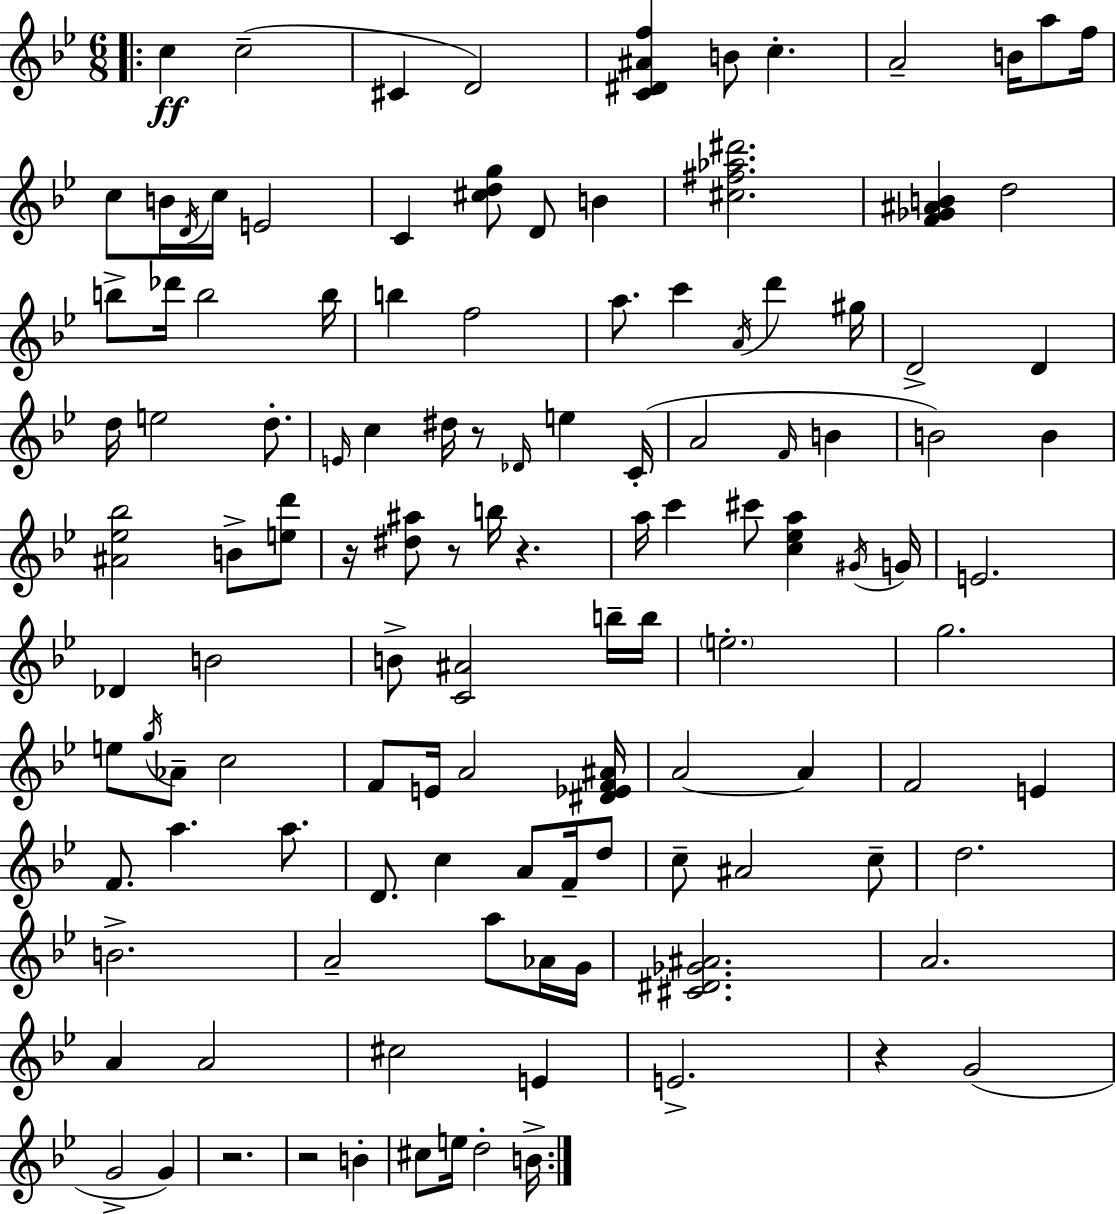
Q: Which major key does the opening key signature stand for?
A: Bb major